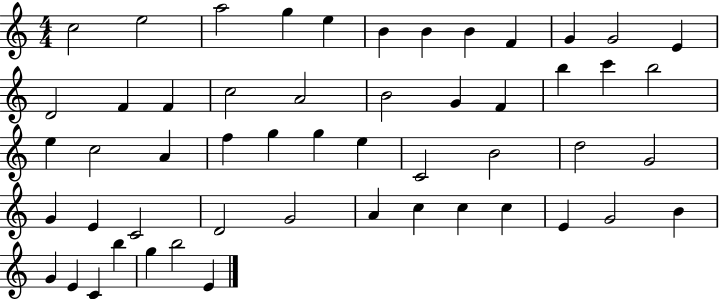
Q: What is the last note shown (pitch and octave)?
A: E4